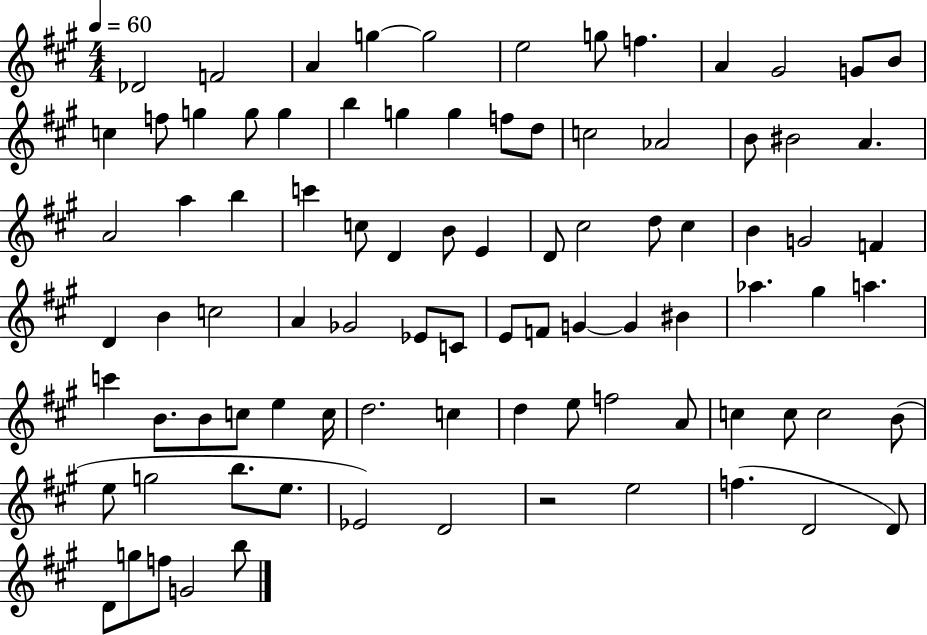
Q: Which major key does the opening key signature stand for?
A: A major